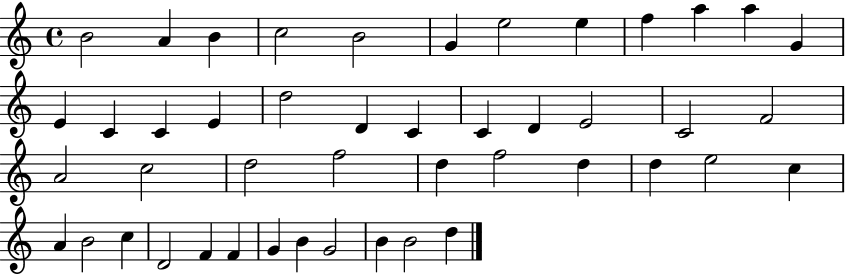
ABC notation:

X:1
T:
M:C
L:1/8
K:C
B4 A2 B2 | c4 B4 | G2 e4 e2 | f2 a2 a2 G2 |
E2 C2 C2 E2 | d4 D2 C2 | C2 D2 E4 | C4 F4 |
A4 c4 | d4 f4 | d2 f4 d2 | d2 e4 c2 |
A2 B4 c2 | D4 F2 F2 | G2 B2 G4 | B2 B4 d2 |]